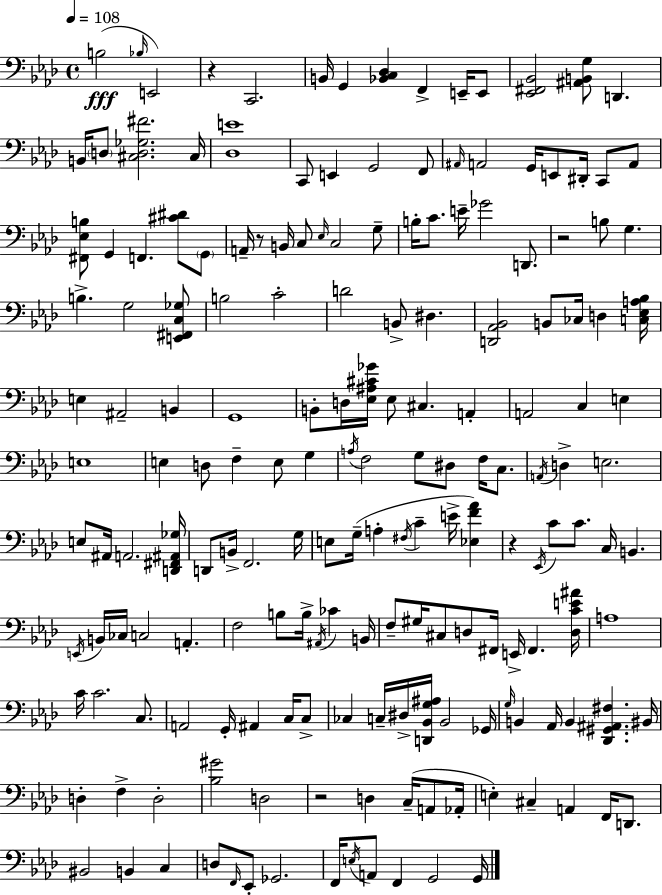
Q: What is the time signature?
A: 4/4